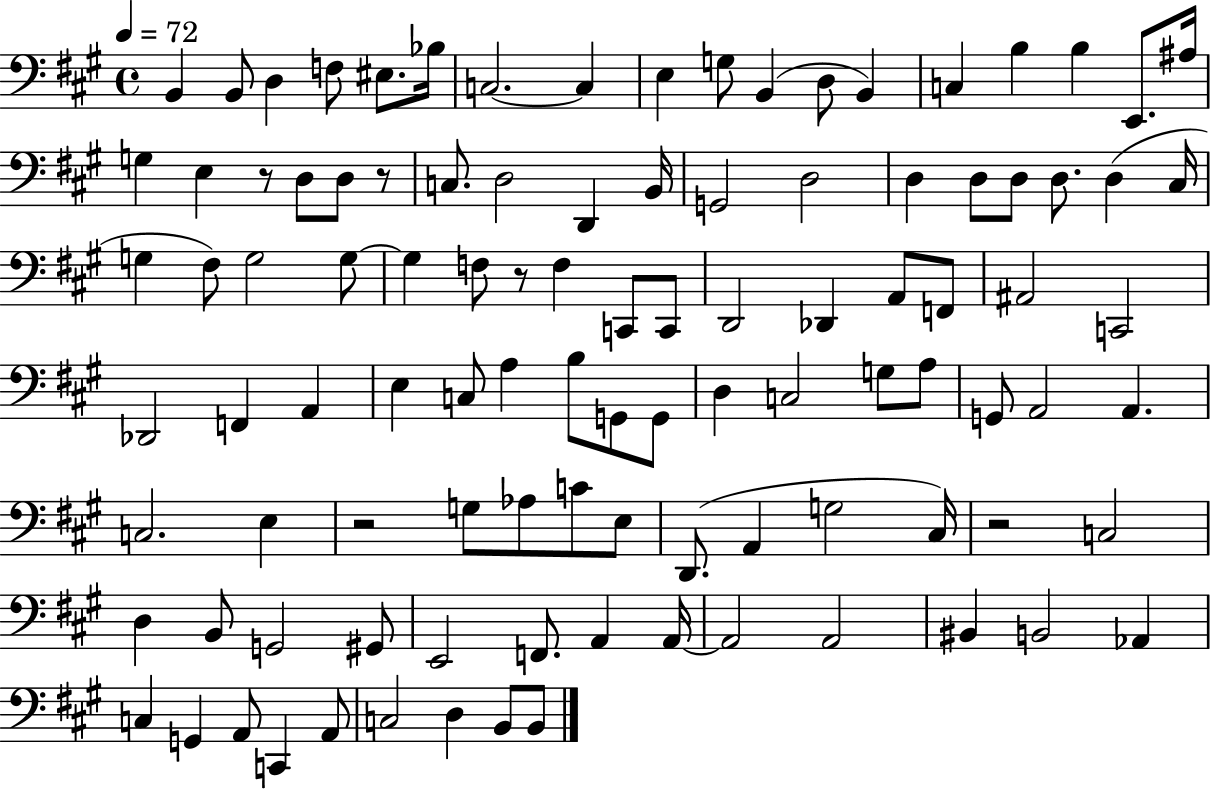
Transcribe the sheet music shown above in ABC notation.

X:1
T:
M:C
L:1/8
Q:1/4=72
K:A clef=bass
B,,2 B,, D,2 =F, ^E,3/2 _B,/2 | =C,6- =C,2 | E,2 =G, (B,,2 D, B,,2) | =C,2 B,2 B,2 E,,3/2 ^A,/2 |
=G,2 E,2 z D, D, z | =C,3/2 D,4 D,,2 B,,/2 | =G,,4 D,4 | D,2 D, D, D,3/2 (D,2 C,/2 |
=G,2 F,) =G,4 =G,- | =G,2 =F, z =F,2 =C,, =C,, | D,,4 _D,,2 A,, =F,, | ^A,,4 =C,,4 |
_D,,4 =F,,2 A,,2 | E,2 =C, A,2 B, =G,, =G,, | D,2 =C,4 =G, A, | =G,, A,,4 A,,3 |
=C,6 E,2 | z4 =G, _A, =C E, | (D,,3/2 A,,2 =G,4 C,/2) | z4 =C,4 |
D,2 B,, =G,,4 ^G,, | E,,4 =F,,3/2 A,,2 A,,/2- | A,,4 A,,4 | ^B,,2 =B,,4 _A,,2 |
=C,2 =G,,2 A,, =C,,2 A,, | =C,4 D,2 B,, B,, |]